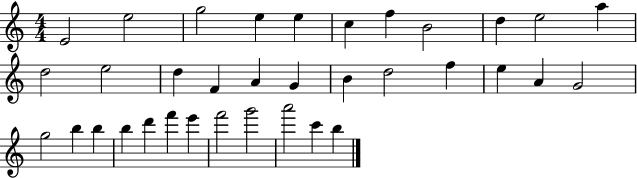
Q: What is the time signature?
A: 4/4